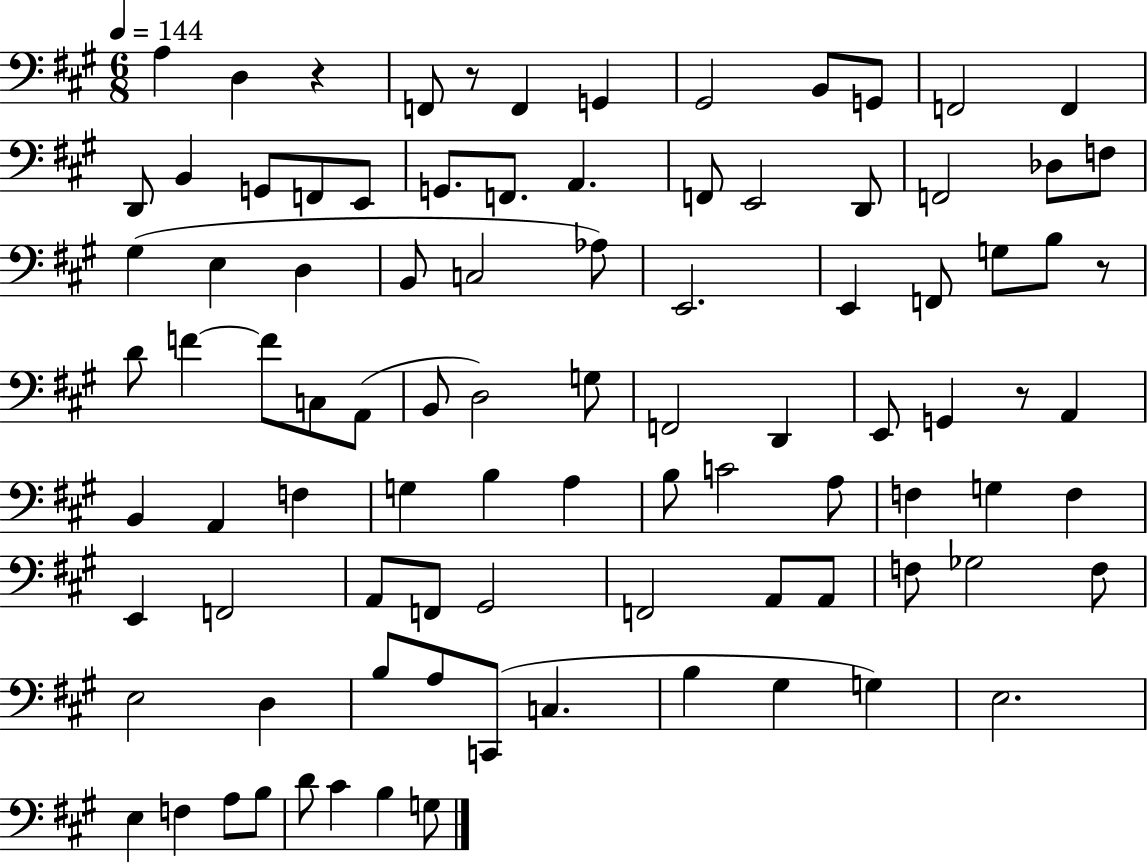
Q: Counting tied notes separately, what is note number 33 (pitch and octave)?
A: F2